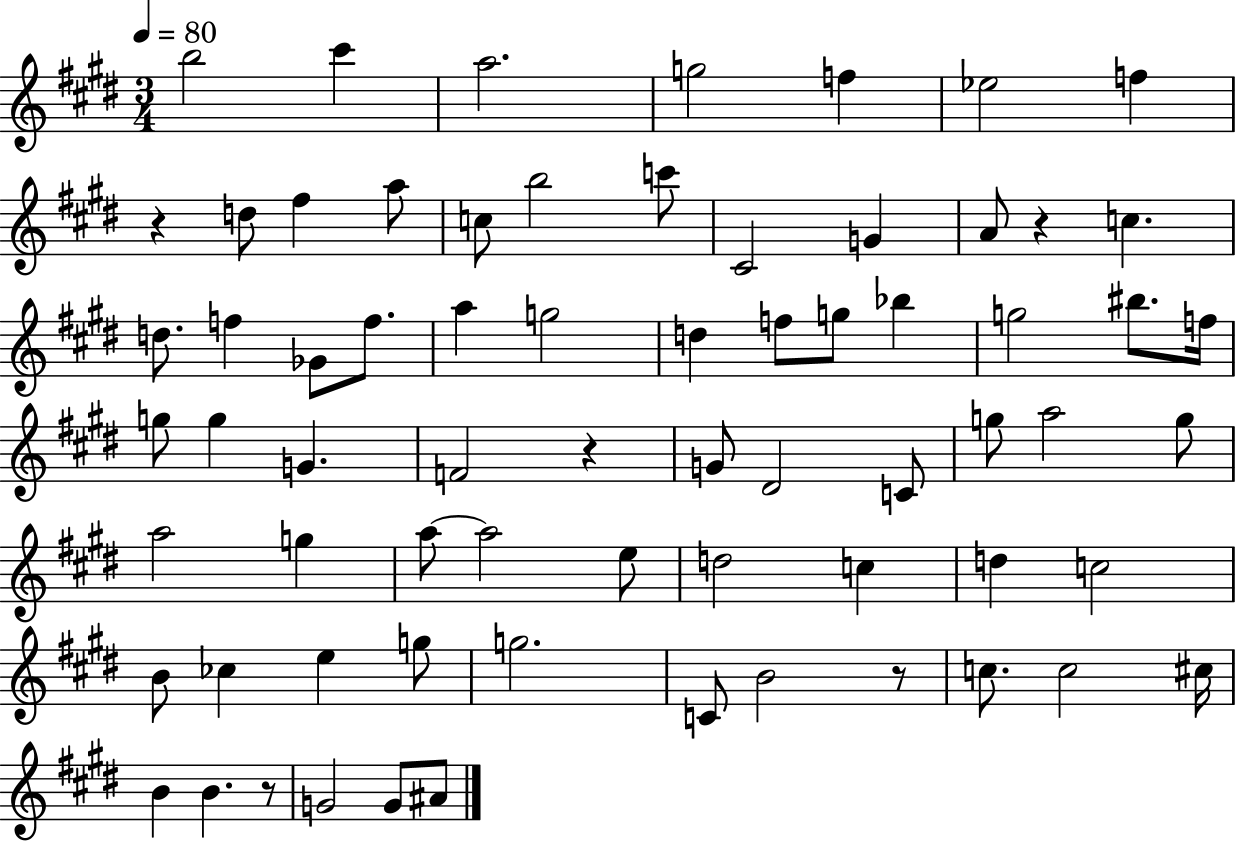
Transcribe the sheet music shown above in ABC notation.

X:1
T:
M:3/4
L:1/8
Q:1/4=80
K:E
b4 c'2 | a6 | =g4 =f2 | _e4 =f2 |
z2 =d f2 a | =c b4 =c' | C4 =G2 | A z2 =c3 |
=d3/2 =f2 _G =f3/2 | a2 =g4 | =d2 =f =g _b2 | =g4 ^b3/2 =f/2 |
=g =g2 =G3 | =F4 z2 | =G D4 =C | =g a4 =g |
a4 =g2 | a- a4 e | =d4 =c2 | =d2 =c4 |
B _c2 e2 =g | =g6 | =C B4 z | =c3/2 =c4 ^c/2 |
B2 B3 z | =G4 =G ^A |]